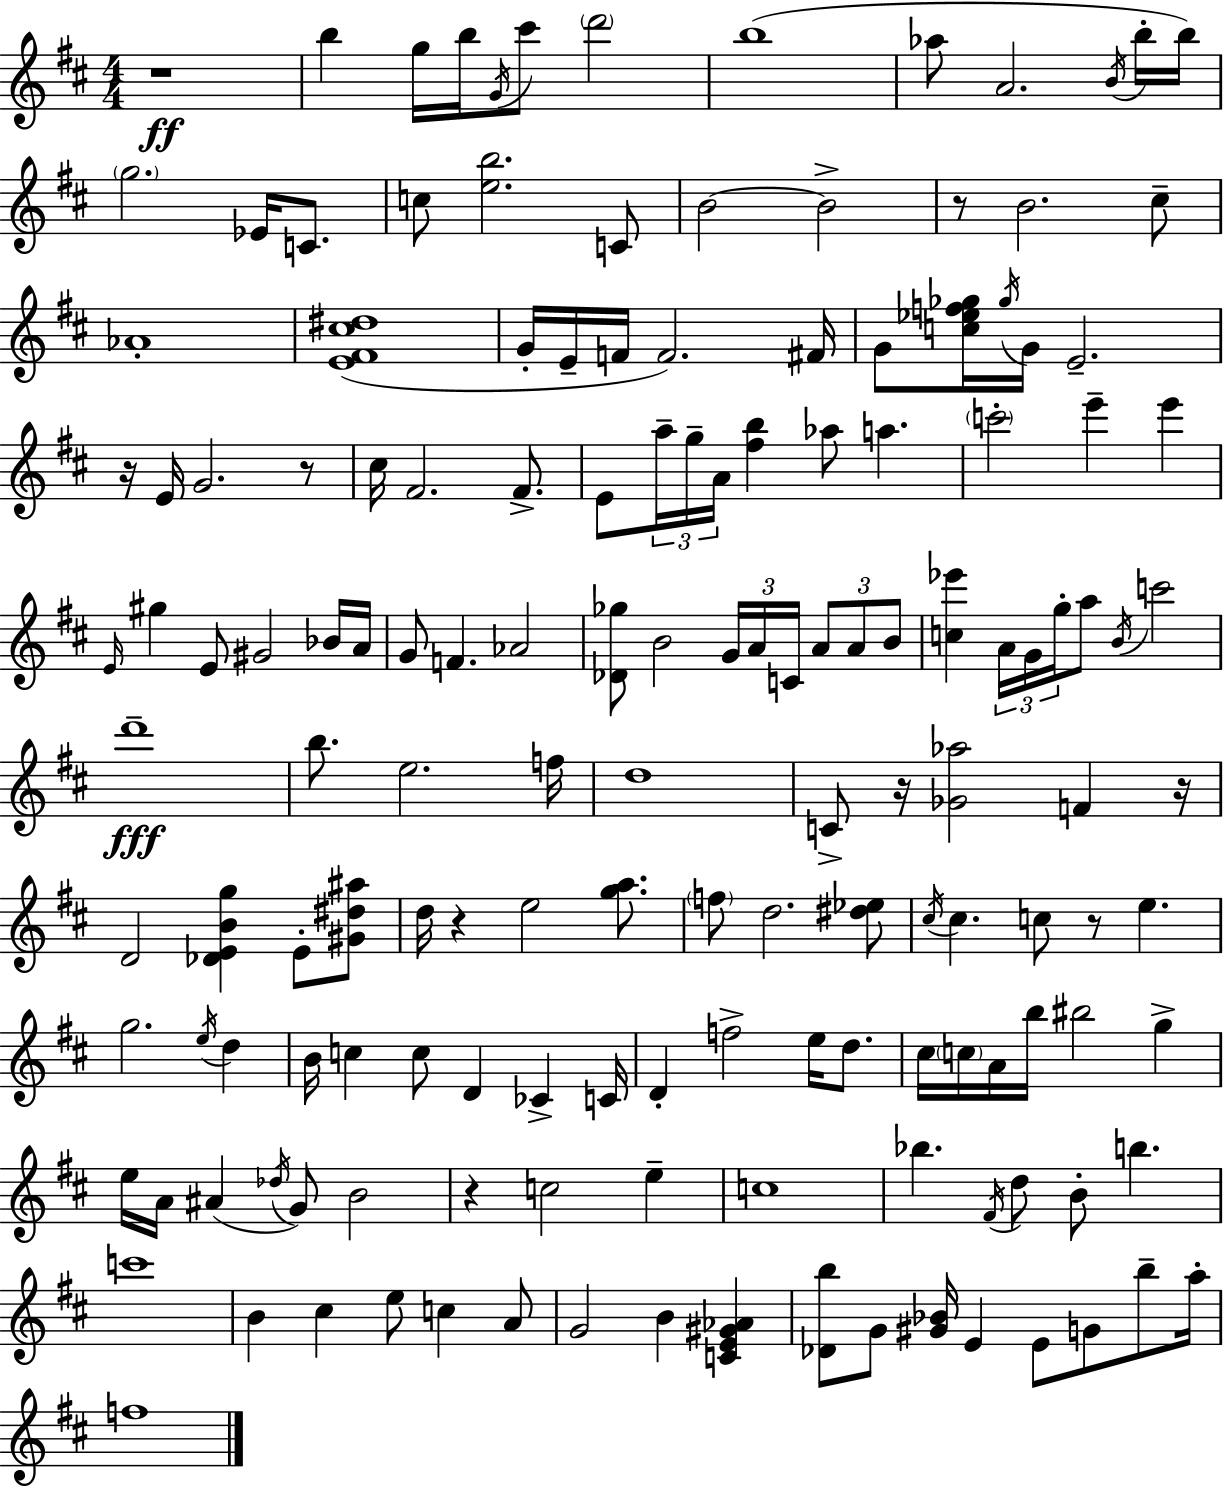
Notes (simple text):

R/w B5/q G5/s B5/s {G4/s} C#6/e D6/h B5/w Ab5/e A4/h. {B4/s} B5/s B5/s G5/h. Eb4/s C4/e. C5/e [E5,B5]/h. C4/e B4/h B4/h R/e B4/h. C#5/e Ab4/w [E4,F#4,C#5,D#5]/w G4/s E4/s F4/s F4/h. F#4/s G4/e [C5,Eb5,F5,Gb5]/s {Gb5/s} G4/s E4/h. R/s E4/s G4/h. R/e C#5/s F#4/h. F#4/e. E4/e 3(A5/s G5/s A4/s) [F#5,B5]/q Ab5/e A5/q. C6/h E6/q E6/q {E4/s} G#5/q E4/e G#4/h Bb4/s A4/s G4/e F4/q. Ab4/h [Db4,Gb5]/e B4/h 3(G4/s A4/s C4/s) 3(A4/e A4/e B4/e) [C5,Eb6]/q 3(A4/s G4/s G5/s) A5/e {B4/s} C6/h D6/w B5/e. E5/h. F5/s D5/w C4/e R/s [Gb4,Ab5]/h F4/q R/s D4/h [Db4,E4,B4,G5]/q E4/e [G#4,D#5,A#5]/e D5/s R/q E5/h [G5,A5]/e. F5/e D5/h. [D#5,Eb5]/e {C#5/s} C#5/q. C5/e R/e E5/q. G5/h. {E5/s} D5/q B4/s C5/q C5/e D4/q Cb4/q C4/s D4/q F5/h E5/s D5/e. C#5/s C5/s A4/s B5/s B#5/h G5/q E5/s A4/s A#4/q {Db5/s} G4/e B4/h R/q C5/h E5/q C5/w Bb5/q. {F#4/s} D5/e B4/e B5/q. C6/w B4/q C#5/q E5/e C5/q A4/e G4/h B4/q [C4,E4,G#4,Ab4]/q [Db4,B5]/e G4/e [G#4,Bb4]/s E4/q E4/e G4/e B5/e A5/s F5/w